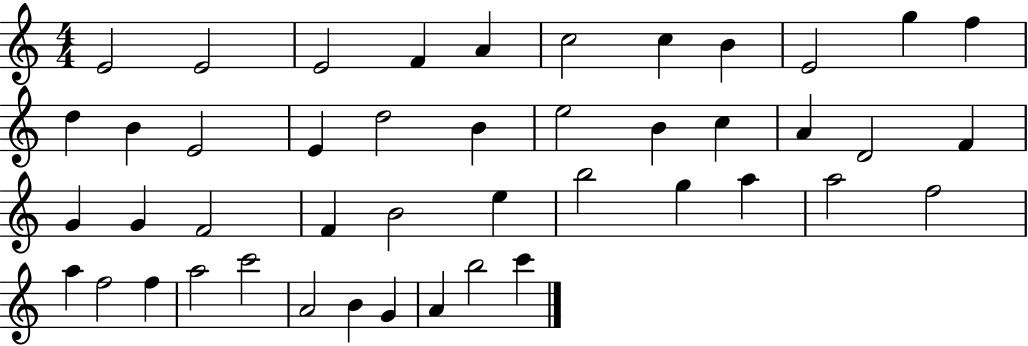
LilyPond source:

{
  \clef treble
  \numericTimeSignature
  \time 4/4
  \key c \major
  e'2 e'2 | e'2 f'4 a'4 | c''2 c''4 b'4 | e'2 g''4 f''4 | \break d''4 b'4 e'2 | e'4 d''2 b'4 | e''2 b'4 c''4 | a'4 d'2 f'4 | \break g'4 g'4 f'2 | f'4 b'2 e''4 | b''2 g''4 a''4 | a''2 f''2 | \break a''4 f''2 f''4 | a''2 c'''2 | a'2 b'4 g'4 | a'4 b''2 c'''4 | \break \bar "|."
}